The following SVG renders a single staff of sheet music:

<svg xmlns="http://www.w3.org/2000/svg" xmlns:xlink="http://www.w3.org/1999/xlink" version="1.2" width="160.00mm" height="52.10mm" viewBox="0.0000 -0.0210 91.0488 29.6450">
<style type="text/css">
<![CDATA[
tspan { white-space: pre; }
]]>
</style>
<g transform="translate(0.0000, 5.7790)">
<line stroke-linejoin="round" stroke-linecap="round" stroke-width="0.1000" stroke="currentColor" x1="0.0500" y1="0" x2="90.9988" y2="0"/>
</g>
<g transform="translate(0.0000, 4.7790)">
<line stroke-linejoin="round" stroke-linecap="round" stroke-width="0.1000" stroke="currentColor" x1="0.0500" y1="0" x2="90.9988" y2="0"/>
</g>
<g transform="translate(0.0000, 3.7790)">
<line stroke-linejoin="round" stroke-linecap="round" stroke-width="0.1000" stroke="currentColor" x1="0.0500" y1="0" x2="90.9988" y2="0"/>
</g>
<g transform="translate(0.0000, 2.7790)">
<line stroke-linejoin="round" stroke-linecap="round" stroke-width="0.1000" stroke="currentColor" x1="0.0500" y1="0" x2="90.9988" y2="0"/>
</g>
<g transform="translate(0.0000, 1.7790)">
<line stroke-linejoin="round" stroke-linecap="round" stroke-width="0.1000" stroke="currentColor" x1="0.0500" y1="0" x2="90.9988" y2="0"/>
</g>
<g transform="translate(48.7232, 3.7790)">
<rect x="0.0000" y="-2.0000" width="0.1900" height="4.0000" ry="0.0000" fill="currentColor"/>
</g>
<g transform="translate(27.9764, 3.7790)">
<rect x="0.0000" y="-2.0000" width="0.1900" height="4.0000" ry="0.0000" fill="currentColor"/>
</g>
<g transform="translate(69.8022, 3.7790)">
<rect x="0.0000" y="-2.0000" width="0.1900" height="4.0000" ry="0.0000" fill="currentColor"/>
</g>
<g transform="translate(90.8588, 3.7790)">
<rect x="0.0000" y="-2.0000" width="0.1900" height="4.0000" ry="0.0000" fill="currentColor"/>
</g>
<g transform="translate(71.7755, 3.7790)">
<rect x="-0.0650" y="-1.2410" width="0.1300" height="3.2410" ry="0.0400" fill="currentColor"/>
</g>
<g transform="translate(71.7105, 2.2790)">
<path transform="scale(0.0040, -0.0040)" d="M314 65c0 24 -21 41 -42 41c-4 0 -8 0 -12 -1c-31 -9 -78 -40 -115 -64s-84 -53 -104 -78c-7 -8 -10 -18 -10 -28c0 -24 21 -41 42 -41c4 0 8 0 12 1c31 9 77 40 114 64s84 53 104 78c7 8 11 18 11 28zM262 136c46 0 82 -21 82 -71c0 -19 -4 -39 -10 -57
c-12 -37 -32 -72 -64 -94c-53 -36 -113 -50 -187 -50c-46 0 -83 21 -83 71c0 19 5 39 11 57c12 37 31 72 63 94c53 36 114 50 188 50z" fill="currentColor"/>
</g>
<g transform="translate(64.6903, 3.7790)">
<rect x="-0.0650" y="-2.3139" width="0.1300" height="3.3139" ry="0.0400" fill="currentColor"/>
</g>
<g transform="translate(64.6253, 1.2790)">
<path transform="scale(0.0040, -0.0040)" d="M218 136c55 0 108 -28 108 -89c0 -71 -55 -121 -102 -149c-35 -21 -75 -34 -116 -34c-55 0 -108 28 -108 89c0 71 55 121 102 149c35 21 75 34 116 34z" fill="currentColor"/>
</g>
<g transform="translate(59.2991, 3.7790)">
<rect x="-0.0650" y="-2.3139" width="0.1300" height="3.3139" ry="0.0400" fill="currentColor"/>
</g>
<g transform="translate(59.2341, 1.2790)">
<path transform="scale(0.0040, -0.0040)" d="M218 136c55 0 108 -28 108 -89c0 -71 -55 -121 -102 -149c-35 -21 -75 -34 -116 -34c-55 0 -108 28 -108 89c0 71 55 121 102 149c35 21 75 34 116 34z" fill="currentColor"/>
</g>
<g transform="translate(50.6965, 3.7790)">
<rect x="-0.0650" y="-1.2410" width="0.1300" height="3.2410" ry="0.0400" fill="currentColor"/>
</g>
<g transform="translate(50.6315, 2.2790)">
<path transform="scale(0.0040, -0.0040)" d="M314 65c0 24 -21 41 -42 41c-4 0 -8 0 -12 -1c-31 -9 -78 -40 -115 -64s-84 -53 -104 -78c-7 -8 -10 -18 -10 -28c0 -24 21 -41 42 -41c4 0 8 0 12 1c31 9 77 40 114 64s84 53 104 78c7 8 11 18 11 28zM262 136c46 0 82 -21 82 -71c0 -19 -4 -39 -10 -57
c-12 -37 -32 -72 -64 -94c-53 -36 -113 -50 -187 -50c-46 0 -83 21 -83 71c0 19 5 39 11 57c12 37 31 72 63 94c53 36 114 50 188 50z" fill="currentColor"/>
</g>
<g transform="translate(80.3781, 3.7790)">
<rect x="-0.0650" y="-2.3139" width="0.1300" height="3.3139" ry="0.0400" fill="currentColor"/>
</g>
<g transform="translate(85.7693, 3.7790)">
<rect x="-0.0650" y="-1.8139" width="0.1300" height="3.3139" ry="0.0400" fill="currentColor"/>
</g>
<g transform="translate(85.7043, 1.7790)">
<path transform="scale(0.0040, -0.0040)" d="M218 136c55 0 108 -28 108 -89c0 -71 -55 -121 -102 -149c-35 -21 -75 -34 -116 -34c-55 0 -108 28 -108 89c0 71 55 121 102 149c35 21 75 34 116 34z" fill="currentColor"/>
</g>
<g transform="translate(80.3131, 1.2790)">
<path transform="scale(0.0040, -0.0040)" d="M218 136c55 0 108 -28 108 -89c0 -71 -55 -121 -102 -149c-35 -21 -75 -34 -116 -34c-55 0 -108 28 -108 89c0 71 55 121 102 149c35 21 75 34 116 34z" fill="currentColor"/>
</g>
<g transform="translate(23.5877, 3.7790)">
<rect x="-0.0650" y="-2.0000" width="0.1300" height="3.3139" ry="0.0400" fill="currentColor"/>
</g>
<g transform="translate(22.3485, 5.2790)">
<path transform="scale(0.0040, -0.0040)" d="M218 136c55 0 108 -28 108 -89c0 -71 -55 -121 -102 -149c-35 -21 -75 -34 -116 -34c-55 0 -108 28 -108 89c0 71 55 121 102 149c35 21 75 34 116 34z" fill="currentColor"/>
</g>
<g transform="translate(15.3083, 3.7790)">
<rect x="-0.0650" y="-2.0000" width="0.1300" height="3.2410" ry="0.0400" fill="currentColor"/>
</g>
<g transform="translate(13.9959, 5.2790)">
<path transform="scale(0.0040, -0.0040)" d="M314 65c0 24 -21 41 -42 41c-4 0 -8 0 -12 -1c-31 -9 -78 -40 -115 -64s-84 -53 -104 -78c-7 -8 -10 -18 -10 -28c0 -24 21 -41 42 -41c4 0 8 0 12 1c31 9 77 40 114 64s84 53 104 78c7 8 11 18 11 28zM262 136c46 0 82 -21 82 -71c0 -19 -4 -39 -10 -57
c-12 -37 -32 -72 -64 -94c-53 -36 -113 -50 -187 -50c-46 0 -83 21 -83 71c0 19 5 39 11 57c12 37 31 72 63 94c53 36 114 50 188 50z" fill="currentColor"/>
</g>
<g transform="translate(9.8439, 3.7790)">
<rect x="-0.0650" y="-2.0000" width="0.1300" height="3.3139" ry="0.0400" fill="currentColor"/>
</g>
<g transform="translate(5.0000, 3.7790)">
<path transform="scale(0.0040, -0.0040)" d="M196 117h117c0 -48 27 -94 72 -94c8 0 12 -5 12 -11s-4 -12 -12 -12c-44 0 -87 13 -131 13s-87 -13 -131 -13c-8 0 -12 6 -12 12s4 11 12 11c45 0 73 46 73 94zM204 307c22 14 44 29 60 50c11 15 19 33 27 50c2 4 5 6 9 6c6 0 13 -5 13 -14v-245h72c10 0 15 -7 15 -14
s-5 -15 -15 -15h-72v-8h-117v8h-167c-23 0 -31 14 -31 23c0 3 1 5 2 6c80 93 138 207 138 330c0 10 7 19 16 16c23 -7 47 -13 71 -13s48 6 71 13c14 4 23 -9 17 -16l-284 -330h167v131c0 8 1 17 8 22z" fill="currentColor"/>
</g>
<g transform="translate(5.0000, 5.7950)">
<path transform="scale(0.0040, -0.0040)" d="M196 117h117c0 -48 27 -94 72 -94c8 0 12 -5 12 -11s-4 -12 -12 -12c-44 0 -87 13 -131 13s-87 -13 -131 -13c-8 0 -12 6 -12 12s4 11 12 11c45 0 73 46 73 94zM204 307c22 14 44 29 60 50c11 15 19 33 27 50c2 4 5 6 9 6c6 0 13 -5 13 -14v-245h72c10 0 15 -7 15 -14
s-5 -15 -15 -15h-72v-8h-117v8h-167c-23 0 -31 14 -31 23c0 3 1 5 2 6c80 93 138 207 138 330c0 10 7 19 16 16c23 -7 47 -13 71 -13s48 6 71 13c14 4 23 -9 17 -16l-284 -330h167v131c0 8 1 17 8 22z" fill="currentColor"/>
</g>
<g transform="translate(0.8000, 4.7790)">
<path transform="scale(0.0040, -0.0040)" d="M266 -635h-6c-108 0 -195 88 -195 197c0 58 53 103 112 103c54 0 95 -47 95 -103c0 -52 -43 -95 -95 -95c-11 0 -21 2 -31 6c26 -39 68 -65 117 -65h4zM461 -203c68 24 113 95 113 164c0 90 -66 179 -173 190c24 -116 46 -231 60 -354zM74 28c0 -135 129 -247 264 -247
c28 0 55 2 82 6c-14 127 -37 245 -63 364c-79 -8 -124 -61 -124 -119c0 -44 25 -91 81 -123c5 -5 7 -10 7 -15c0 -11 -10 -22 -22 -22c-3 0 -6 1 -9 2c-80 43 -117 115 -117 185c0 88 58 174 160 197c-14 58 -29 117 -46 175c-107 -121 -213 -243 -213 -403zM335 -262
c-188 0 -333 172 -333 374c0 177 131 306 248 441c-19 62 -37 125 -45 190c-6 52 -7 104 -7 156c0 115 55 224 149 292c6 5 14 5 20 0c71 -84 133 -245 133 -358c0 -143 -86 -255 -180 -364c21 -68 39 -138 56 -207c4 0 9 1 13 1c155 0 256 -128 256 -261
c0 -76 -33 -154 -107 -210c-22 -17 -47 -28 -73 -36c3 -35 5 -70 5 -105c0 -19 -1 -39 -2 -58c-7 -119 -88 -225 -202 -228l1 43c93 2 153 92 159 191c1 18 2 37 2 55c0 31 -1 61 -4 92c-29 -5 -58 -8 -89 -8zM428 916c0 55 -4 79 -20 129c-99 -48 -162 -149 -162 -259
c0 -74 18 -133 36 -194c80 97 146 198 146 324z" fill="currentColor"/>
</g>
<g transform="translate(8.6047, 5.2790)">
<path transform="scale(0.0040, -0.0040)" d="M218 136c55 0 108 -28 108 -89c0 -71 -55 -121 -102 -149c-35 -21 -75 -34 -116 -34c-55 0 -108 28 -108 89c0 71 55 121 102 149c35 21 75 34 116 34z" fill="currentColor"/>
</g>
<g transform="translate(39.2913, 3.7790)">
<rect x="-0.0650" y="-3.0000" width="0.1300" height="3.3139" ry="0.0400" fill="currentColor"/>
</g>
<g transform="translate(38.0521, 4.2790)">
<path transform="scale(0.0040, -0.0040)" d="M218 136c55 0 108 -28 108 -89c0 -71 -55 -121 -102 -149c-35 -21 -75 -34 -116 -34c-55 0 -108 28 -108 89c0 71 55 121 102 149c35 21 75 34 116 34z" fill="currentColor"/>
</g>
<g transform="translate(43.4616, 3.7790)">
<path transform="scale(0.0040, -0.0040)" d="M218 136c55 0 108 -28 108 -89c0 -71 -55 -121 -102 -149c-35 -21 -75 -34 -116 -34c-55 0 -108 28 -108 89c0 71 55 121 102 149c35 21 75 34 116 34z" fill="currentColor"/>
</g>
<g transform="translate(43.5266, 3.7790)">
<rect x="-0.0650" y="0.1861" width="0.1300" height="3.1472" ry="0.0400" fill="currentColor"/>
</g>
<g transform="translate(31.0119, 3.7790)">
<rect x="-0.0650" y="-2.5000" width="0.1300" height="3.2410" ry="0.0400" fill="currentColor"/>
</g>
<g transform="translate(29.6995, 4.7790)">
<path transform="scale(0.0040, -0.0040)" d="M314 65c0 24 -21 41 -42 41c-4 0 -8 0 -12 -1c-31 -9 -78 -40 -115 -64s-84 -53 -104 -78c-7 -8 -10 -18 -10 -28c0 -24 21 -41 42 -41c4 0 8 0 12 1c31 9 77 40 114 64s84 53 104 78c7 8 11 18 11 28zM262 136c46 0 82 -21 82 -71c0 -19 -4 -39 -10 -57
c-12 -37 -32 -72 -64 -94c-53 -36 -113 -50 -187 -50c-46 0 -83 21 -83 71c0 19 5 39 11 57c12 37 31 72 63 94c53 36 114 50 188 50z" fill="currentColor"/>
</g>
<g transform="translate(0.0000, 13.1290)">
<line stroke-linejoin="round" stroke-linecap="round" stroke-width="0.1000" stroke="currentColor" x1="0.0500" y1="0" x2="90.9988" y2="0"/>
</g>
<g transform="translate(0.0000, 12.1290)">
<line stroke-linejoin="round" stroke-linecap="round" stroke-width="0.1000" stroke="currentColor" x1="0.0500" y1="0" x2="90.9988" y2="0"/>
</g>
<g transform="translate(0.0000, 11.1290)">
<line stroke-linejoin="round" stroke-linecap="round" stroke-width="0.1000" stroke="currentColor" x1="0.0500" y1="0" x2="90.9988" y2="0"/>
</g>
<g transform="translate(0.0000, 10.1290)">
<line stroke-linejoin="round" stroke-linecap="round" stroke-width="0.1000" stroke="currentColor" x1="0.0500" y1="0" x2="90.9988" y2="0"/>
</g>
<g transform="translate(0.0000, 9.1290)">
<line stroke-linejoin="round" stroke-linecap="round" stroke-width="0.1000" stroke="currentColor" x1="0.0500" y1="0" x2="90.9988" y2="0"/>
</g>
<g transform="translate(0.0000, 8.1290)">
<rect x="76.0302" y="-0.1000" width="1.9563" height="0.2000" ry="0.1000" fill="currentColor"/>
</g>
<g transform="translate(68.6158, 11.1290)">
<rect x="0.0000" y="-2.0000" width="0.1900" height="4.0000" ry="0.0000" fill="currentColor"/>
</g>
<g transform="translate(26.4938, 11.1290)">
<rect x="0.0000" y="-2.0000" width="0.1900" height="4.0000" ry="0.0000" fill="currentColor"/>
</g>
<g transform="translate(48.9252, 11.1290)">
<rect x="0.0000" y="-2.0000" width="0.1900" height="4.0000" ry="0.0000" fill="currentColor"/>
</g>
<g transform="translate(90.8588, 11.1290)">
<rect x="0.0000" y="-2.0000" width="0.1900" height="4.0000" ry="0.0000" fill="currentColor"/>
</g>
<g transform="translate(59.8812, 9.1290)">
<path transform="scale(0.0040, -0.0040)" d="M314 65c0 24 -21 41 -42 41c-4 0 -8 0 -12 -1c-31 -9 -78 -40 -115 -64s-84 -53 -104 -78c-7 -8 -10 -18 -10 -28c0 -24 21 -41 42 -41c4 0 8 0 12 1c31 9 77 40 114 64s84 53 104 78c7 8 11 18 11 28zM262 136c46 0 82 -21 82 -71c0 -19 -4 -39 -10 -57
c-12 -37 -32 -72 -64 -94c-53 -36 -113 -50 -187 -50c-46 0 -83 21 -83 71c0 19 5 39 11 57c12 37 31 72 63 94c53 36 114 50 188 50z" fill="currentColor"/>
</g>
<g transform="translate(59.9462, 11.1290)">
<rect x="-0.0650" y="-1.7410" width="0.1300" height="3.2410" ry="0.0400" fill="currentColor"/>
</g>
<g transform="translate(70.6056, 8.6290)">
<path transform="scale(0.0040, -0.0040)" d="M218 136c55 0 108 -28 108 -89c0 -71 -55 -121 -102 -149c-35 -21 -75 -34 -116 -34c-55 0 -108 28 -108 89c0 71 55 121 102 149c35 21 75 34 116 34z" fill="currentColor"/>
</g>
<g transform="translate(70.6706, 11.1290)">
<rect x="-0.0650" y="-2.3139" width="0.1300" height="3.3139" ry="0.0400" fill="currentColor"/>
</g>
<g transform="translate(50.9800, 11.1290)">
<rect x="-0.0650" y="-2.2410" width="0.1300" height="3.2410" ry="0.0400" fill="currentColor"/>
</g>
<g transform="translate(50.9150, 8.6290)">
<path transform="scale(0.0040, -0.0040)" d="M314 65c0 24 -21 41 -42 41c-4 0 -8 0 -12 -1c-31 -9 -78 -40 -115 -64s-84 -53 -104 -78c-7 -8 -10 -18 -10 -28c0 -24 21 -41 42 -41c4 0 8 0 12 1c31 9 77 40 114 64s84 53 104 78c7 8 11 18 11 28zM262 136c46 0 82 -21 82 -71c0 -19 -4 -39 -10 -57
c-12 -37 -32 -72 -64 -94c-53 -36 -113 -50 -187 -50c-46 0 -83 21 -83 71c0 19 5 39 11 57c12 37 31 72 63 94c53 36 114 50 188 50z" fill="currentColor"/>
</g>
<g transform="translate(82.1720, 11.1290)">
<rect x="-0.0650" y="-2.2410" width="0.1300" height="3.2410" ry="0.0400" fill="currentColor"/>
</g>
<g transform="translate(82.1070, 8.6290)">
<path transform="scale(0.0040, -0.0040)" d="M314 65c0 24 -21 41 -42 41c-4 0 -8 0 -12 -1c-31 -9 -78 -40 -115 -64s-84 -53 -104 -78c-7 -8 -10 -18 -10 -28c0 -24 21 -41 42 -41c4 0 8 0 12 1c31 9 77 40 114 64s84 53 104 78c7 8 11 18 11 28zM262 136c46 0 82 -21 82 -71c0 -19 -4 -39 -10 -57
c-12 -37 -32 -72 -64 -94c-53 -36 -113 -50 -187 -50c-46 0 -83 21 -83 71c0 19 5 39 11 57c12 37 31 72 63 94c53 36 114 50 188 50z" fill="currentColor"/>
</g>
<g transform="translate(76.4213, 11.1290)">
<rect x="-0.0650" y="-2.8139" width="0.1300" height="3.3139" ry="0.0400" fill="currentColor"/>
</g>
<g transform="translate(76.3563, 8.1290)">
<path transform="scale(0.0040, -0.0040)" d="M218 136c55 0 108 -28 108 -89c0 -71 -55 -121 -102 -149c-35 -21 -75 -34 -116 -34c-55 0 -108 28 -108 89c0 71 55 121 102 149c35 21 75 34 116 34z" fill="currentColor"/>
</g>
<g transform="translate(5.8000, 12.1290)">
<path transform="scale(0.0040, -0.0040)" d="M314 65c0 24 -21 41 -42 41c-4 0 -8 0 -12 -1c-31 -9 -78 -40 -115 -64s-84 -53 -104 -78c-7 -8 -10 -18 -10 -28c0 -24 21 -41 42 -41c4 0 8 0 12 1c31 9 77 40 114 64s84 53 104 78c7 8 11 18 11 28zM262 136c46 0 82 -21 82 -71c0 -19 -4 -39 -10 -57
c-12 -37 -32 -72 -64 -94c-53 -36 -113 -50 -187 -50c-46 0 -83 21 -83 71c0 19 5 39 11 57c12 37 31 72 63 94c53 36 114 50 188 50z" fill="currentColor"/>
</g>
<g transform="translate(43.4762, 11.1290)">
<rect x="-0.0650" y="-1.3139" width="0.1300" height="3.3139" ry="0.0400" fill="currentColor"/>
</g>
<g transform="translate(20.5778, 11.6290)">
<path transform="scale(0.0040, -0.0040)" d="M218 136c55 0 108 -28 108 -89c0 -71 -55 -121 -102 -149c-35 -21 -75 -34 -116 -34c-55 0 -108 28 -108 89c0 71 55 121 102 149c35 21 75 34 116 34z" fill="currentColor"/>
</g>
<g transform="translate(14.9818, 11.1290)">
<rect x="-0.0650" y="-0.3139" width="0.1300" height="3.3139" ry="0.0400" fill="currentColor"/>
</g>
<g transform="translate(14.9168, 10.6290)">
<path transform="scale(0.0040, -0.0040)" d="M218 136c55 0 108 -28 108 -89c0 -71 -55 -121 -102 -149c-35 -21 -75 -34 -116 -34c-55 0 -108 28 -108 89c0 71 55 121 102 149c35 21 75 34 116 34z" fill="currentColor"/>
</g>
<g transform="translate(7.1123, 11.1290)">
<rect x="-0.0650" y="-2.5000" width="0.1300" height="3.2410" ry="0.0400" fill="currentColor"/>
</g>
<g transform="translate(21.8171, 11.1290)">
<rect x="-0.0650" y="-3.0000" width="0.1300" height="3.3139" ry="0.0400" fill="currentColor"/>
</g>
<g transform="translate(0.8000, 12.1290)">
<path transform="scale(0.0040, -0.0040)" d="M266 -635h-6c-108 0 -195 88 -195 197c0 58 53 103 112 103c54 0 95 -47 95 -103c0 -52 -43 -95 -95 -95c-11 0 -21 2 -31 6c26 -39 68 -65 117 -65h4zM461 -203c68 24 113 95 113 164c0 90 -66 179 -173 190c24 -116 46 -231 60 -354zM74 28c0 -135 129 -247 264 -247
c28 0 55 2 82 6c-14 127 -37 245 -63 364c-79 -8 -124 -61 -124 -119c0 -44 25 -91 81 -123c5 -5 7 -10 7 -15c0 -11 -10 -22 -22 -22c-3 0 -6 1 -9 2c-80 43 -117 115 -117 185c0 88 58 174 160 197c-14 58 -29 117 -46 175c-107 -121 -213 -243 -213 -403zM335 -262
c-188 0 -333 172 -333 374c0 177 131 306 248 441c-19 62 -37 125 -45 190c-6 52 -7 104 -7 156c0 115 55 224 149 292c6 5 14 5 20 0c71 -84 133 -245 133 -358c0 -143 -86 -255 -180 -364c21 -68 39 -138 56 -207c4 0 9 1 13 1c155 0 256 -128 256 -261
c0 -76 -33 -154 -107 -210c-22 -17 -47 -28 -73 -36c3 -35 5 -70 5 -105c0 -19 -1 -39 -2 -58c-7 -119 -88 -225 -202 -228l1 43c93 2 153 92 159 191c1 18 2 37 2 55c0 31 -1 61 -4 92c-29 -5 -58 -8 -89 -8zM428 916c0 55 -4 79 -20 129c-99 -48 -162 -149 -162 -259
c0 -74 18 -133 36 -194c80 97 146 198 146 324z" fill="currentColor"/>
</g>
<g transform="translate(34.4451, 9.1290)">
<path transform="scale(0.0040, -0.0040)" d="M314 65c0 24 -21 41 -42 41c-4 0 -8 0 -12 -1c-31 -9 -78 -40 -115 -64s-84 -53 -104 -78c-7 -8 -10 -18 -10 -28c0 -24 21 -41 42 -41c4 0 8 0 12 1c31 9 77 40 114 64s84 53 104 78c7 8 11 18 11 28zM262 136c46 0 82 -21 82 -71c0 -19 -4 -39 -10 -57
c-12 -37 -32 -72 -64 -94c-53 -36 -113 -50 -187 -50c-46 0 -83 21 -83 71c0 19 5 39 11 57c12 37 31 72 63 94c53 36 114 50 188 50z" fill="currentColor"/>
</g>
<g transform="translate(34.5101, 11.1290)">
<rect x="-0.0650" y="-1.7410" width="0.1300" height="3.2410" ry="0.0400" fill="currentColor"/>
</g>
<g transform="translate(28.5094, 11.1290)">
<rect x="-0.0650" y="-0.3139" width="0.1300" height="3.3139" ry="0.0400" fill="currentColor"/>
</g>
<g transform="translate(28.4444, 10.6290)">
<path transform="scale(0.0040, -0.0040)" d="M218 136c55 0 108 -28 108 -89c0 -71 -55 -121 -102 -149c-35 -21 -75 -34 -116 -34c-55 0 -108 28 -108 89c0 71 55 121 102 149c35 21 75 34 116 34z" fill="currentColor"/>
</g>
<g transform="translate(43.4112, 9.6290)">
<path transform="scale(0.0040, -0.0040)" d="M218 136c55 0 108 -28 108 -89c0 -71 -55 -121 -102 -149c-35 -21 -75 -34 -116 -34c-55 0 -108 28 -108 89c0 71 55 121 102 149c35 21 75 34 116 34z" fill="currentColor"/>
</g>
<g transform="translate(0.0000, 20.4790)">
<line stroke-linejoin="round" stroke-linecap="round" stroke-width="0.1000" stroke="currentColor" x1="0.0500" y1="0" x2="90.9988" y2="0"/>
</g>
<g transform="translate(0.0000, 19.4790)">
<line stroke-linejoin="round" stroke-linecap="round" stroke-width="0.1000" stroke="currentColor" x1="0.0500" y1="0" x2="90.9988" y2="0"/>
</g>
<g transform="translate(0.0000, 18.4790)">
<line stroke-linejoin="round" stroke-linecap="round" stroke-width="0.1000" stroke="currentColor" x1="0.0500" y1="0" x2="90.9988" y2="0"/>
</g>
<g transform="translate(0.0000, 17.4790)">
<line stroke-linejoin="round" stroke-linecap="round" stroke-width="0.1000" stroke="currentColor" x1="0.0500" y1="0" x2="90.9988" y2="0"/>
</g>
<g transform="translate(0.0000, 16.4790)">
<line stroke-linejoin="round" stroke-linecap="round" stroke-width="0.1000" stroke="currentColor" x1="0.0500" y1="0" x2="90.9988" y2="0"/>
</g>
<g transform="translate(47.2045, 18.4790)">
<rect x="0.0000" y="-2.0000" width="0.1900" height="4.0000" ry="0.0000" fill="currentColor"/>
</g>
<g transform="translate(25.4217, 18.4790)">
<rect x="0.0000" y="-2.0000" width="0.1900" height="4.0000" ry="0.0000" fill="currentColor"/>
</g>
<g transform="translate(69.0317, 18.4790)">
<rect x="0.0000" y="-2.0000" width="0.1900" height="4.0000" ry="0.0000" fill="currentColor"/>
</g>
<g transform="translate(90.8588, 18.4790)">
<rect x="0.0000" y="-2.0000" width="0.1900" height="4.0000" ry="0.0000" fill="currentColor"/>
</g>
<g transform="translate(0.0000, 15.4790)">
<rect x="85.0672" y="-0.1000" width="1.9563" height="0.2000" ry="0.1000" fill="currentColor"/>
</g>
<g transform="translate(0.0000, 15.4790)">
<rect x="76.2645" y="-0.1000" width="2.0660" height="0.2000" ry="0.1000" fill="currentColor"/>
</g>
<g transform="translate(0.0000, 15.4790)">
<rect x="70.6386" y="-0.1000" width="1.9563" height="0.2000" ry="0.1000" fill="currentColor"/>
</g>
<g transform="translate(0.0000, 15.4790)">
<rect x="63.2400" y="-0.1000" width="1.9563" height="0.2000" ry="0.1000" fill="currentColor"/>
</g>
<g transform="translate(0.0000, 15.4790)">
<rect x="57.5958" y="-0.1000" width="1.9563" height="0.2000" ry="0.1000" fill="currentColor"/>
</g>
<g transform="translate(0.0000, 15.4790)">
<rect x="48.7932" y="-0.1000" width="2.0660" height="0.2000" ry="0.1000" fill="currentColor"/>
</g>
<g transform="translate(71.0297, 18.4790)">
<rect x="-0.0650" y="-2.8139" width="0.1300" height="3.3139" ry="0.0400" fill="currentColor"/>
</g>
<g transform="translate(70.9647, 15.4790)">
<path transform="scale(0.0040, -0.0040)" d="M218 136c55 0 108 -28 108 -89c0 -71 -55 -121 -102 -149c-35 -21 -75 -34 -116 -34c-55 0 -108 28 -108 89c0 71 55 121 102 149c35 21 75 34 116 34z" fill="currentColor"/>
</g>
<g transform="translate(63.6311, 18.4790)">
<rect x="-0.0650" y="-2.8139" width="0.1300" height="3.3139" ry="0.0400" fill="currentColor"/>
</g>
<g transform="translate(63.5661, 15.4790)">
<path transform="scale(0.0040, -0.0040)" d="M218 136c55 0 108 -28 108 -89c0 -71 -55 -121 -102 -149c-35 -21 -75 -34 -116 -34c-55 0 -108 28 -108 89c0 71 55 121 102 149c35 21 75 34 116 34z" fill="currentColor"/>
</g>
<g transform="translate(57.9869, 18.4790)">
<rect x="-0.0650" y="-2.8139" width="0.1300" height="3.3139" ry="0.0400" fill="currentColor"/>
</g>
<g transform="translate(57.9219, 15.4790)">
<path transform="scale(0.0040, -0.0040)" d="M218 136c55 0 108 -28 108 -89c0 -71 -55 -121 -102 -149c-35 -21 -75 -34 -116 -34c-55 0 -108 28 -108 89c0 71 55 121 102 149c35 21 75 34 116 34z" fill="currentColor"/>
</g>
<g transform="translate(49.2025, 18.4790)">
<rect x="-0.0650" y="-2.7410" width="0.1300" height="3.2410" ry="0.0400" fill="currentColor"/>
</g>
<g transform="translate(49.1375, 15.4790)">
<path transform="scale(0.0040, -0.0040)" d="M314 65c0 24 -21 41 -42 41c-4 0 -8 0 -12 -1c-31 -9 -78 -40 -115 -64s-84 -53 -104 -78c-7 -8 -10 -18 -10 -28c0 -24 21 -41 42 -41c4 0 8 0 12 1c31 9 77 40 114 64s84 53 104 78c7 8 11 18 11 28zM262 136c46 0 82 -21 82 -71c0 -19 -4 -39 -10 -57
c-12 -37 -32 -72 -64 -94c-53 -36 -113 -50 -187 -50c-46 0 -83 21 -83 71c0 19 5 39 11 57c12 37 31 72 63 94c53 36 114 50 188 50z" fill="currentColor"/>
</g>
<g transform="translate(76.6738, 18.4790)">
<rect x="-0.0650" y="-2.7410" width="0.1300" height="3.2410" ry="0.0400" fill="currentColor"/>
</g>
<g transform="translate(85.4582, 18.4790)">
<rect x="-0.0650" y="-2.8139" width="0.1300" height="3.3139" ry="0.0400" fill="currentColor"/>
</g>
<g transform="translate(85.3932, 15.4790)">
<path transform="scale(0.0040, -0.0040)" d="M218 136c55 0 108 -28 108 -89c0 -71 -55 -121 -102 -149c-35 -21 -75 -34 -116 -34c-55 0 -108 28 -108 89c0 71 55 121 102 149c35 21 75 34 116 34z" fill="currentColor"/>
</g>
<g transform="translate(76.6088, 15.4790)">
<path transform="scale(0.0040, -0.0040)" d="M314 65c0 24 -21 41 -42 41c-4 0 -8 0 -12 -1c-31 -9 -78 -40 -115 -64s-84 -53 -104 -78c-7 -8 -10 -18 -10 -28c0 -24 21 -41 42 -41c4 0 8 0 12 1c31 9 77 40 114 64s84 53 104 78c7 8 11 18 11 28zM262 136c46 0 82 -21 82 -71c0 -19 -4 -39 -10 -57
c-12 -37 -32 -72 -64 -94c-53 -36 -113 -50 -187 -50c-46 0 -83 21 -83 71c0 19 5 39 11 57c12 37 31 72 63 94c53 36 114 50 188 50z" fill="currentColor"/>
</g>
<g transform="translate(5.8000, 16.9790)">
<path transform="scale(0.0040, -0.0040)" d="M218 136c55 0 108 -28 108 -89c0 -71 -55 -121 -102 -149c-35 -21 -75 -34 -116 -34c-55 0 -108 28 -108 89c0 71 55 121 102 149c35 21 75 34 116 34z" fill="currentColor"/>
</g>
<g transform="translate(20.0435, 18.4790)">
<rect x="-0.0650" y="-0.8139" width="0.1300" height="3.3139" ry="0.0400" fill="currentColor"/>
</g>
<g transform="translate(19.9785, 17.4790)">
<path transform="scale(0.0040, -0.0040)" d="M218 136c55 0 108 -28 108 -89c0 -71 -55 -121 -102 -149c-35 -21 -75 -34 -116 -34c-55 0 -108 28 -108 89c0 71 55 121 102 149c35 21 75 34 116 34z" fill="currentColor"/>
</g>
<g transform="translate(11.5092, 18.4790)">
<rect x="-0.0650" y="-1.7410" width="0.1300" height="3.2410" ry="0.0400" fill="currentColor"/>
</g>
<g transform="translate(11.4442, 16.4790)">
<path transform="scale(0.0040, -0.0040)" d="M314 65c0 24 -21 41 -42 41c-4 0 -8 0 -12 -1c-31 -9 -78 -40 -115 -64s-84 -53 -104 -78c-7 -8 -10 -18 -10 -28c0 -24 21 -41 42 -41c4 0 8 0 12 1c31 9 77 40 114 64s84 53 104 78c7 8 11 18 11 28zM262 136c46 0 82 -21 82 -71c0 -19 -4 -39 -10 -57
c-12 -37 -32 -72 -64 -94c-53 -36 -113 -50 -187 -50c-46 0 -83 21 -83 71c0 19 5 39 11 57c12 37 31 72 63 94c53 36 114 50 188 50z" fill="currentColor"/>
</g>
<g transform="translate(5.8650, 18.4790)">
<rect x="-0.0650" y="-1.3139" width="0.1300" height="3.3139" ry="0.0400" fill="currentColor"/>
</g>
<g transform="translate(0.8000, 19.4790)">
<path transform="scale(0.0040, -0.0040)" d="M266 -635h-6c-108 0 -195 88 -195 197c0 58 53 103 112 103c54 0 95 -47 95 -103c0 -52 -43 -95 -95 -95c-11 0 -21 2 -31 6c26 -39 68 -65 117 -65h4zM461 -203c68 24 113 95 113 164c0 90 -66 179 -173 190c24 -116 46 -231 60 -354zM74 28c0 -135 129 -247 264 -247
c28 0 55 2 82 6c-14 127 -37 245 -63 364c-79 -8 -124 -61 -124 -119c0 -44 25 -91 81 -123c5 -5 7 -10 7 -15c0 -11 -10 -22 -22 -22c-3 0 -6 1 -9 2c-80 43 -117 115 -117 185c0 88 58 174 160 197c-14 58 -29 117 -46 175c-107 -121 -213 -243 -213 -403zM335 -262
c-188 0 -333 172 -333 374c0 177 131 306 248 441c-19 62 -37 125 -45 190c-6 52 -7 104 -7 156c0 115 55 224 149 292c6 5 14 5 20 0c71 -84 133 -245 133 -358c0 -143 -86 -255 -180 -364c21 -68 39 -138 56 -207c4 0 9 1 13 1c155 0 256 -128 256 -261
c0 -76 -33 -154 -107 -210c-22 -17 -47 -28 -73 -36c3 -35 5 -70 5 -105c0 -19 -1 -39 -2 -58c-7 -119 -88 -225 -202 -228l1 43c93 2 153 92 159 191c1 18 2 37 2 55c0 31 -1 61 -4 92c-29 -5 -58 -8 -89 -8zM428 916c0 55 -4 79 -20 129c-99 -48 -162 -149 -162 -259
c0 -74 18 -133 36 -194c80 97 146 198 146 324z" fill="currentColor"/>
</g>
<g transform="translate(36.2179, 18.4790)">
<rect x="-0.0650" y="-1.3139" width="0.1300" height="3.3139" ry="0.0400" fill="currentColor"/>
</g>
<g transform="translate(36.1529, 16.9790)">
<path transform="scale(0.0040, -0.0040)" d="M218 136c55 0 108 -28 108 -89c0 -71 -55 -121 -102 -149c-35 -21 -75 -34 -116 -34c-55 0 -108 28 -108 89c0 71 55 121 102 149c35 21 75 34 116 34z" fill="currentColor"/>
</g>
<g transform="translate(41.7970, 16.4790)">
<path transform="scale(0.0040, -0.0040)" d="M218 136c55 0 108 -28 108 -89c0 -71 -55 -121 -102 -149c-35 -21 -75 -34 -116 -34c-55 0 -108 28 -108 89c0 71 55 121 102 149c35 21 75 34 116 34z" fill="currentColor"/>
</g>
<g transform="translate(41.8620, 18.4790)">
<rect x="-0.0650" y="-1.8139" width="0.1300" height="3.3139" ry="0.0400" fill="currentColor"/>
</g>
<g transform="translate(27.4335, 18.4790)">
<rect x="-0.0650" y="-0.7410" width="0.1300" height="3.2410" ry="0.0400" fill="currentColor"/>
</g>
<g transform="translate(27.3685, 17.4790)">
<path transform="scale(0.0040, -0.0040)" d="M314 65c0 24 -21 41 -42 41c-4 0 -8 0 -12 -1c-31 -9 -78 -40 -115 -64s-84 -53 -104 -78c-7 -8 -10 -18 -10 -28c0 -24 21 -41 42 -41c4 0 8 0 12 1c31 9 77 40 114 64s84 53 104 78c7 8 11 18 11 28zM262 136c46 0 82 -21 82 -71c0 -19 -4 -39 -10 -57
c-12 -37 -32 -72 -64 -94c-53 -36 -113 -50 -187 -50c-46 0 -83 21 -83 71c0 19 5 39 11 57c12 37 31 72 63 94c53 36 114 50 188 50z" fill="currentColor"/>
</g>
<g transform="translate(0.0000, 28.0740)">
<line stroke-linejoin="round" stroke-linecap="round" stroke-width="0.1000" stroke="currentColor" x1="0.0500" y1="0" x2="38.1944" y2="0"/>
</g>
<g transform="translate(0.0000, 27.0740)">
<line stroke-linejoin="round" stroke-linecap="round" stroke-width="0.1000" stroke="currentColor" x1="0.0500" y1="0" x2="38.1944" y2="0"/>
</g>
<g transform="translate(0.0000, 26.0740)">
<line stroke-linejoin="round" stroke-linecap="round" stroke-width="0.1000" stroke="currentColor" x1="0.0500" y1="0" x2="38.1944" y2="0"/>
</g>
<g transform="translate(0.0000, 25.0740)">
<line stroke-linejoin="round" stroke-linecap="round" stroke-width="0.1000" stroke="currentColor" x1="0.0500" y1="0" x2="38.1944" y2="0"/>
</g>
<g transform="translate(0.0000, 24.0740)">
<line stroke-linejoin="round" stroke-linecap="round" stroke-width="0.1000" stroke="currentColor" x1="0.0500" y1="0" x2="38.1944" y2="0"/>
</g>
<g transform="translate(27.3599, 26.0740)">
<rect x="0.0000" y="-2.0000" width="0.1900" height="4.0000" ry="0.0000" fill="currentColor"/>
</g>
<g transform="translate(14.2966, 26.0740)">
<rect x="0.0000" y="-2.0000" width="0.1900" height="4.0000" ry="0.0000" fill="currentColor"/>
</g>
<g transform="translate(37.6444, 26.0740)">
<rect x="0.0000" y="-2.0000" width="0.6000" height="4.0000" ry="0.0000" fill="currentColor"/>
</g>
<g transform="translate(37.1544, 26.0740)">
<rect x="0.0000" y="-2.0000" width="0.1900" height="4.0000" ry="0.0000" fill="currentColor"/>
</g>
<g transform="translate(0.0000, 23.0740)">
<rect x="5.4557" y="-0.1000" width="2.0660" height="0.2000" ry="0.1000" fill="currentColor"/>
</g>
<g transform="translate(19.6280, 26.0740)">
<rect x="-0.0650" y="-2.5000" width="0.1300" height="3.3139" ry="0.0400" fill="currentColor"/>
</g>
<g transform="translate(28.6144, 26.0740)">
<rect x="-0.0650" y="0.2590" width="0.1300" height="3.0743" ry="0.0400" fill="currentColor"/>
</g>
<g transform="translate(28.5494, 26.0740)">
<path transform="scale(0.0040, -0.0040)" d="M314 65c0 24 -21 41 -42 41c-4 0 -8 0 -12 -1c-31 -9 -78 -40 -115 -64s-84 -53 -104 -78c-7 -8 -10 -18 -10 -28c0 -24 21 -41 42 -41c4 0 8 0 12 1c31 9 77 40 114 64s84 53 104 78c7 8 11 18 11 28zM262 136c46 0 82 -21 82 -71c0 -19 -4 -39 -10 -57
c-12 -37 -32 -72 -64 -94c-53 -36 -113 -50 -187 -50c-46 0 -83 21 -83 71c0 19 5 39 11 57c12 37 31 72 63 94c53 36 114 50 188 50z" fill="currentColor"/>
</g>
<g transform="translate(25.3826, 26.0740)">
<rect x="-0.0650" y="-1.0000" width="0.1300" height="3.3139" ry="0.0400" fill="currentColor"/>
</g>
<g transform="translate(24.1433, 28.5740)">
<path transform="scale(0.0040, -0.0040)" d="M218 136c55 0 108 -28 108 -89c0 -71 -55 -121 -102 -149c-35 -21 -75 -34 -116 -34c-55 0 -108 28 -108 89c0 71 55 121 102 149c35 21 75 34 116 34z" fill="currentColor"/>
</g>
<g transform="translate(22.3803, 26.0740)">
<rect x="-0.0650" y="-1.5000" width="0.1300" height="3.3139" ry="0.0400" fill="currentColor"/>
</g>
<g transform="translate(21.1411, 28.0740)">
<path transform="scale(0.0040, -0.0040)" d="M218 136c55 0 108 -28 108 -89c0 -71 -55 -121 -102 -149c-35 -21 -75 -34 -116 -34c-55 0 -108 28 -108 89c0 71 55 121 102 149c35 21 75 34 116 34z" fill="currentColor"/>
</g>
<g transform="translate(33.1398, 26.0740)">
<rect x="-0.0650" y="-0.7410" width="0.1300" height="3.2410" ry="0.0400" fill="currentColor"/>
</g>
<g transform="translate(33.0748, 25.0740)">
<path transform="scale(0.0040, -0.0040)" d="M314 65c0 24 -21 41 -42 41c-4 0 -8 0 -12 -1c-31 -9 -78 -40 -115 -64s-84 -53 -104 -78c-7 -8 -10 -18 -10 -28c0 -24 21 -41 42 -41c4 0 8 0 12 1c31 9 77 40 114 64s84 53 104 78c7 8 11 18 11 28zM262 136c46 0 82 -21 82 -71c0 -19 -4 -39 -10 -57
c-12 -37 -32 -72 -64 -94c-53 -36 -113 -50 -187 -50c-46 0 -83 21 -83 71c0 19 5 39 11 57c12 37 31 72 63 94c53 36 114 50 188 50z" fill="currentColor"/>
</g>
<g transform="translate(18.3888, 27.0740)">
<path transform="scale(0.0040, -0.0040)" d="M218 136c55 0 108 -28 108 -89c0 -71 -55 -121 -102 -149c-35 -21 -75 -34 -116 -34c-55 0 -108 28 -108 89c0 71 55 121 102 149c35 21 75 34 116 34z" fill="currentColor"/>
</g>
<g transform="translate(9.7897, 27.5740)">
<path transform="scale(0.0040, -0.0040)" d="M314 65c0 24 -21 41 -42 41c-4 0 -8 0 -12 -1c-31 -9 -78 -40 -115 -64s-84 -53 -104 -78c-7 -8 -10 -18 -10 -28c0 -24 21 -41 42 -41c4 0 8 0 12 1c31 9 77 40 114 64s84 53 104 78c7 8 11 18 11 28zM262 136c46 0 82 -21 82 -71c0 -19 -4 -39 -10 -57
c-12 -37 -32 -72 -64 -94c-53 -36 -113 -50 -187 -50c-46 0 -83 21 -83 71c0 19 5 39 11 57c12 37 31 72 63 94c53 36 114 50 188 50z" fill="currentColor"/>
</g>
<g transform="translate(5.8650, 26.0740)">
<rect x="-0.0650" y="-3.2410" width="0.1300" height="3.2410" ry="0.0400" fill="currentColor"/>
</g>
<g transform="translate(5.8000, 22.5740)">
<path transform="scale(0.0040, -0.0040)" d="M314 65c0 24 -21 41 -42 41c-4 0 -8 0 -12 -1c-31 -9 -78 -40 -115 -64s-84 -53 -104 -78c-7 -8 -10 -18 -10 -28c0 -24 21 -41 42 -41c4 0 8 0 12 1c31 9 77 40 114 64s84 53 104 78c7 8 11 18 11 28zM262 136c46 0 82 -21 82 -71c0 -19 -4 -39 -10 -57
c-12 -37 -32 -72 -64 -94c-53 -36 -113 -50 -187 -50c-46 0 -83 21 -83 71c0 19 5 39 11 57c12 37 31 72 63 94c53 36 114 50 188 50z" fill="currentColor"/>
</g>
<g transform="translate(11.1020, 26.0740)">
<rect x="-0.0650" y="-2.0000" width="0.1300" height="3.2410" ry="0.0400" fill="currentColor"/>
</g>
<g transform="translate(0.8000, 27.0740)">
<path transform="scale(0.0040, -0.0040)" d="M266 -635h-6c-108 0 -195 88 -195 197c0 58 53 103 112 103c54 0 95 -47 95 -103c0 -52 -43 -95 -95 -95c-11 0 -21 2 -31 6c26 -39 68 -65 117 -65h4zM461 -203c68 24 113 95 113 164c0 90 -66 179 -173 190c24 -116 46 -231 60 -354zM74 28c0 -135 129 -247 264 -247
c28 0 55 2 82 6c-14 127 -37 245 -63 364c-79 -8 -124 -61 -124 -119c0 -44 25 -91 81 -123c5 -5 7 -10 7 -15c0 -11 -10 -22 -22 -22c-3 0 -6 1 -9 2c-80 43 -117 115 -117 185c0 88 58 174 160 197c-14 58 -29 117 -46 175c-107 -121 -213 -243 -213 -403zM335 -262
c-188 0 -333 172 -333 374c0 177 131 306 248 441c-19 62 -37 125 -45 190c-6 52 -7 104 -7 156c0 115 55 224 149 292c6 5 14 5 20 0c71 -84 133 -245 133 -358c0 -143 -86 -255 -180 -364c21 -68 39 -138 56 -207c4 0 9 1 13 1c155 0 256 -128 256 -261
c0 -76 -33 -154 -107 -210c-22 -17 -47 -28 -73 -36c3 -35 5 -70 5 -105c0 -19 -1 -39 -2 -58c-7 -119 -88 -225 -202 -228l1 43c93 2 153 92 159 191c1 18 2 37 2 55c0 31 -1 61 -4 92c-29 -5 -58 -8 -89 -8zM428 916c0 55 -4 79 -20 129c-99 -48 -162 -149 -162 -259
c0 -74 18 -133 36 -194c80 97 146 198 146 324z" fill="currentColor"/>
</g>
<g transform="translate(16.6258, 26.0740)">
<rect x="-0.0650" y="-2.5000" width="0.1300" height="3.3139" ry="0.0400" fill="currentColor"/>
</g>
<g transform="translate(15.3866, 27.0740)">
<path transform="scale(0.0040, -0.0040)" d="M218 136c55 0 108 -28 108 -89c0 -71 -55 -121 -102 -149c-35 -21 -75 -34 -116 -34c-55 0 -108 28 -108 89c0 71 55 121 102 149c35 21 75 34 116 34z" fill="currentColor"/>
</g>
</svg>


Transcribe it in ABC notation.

X:1
T:
M:4/4
L:1/8
K:C
F2 F4 F2 | G4 A2 B2 | e4 g2 g2 | e4 g2 f2 |
G4 c2 A2 | c2 f4 e2 | g4 f4 | g2 a2 g4 |
e2 f4 d2 | d4 e2 f2 | a4 a2 a2 | a2 a4 a2 |
b4 F4 | G2 G2 E2 D2 | B4 d4 |]